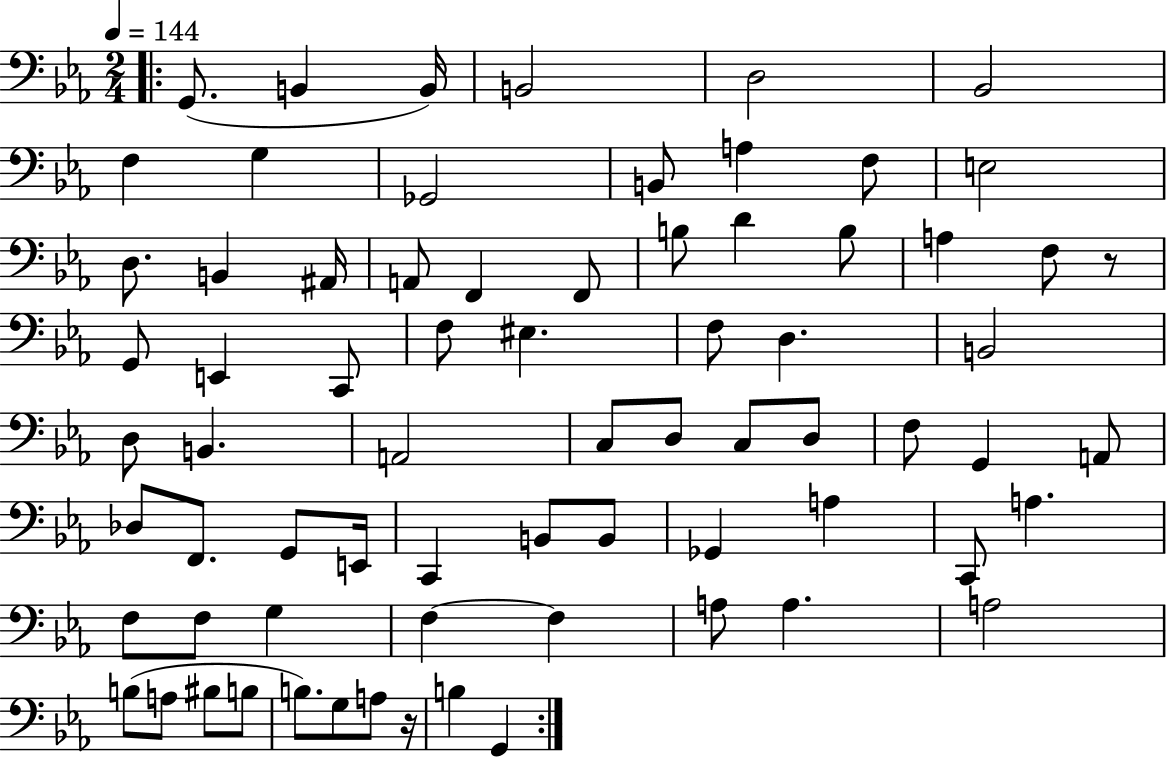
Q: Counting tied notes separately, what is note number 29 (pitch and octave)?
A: E#3